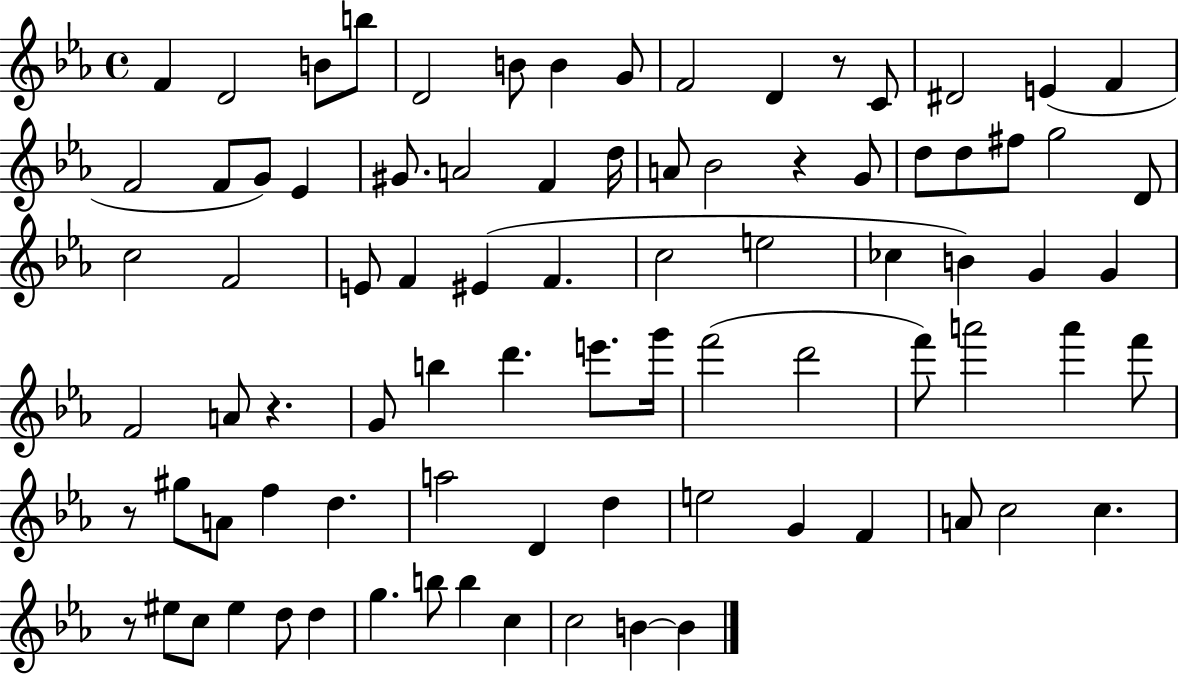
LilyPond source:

{
  \clef treble
  \time 4/4
  \defaultTimeSignature
  \key ees \major
  f'4 d'2 b'8 b''8 | d'2 b'8 b'4 g'8 | f'2 d'4 r8 c'8 | dis'2 e'4( f'4 | \break f'2 f'8 g'8) ees'4 | gis'8. a'2 f'4 d''16 | a'8 bes'2 r4 g'8 | d''8 d''8 fis''8 g''2 d'8 | \break c''2 f'2 | e'8 f'4 eis'4( f'4. | c''2 e''2 | ces''4 b'4) g'4 g'4 | \break f'2 a'8 r4. | g'8 b''4 d'''4. e'''8. g'''16 | f'''2( d'''2 | f'''8) a'''2 a'''4 f'''8 | \break r8 gis''8 a'8 f''4 d''4. | a''2 d'4 d''4 | e''2 g'4 f'4 | a'8 c''2 c''4. | \break r8 eis''8 c''8 eis''4 d''8 d''4 | g''4. b''8 b''4 c''4 | c''2 b'4~ b'4 | \bar "|."
}